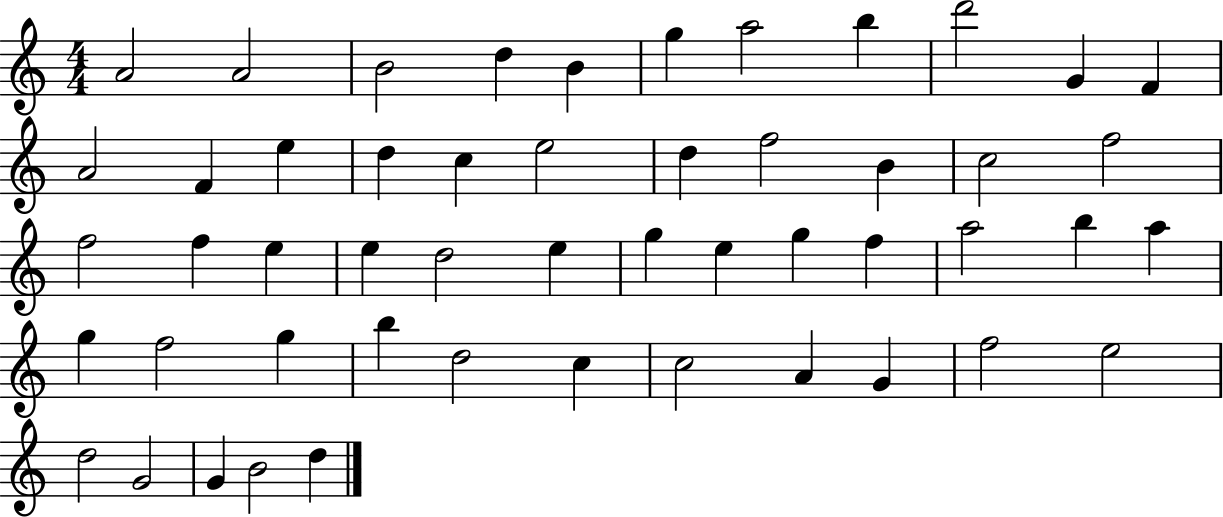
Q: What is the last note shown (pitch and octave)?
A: D5